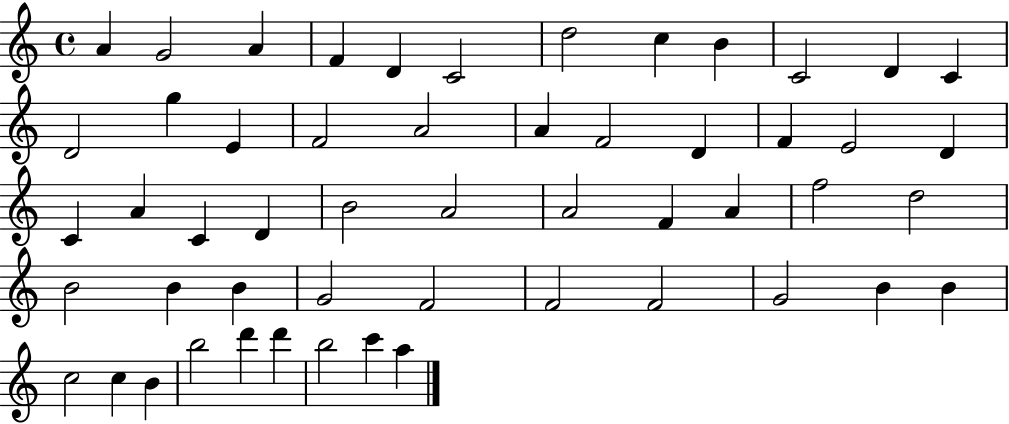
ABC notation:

X:1
T:
M:C
L:1/8
K:C
A2 G4 A2 | F2 D2 C4 | d4 c2 B2 | C4 D2 C2 |
D4 g2 E2 | F4 A4 | A2 F4 D2 | F2 E4 D2 |
C2 A2 C2 D2 | B4 A4 | A4 F2 A2 | f4 d4 |
B4 B2 B2 | G4 F4 | F4 F4 | G4 B2 B2 |
c4 c2 B2 | b4 d'2 d'2 | b4 c'2 a2 |]